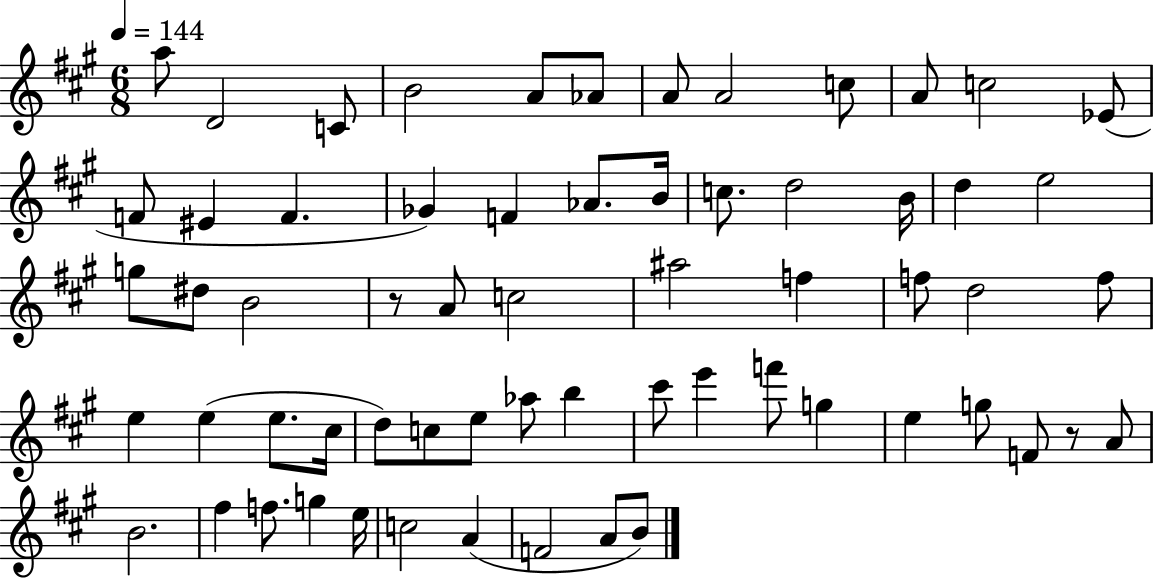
X:1
T:
M:6/8
L:1/8
Q:1/4=144
K:A
a D4 =C | B4 A _A | A A4 =c | A =c4 (_E |
=F ^E2 =F3 | _G2) =F2 _A3/2 B/2 | =c3/2 d4 B/2 | d2 e4 |
=g ^d B4 | z A =c4 | ^a4 =f2 | =f d4 =f |
e2 (e2 e3/2 c/2 | d) =c e _a b2 | c' e'2 =f' =g2 | e2 =g =F z A |
B6 | f2 =f3/2 =g2 e/2 | =c4 (A2 | =F4 A B) |]